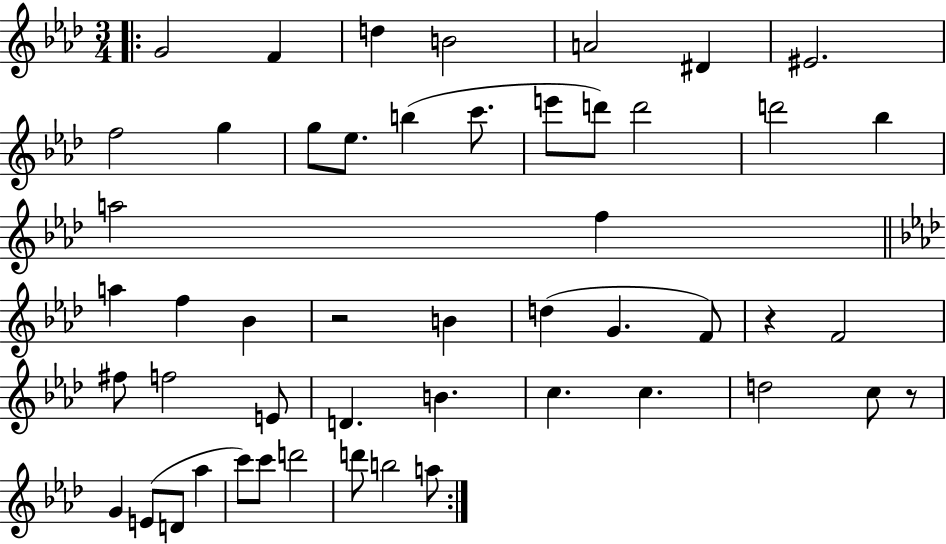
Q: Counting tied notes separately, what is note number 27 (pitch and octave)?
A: F4